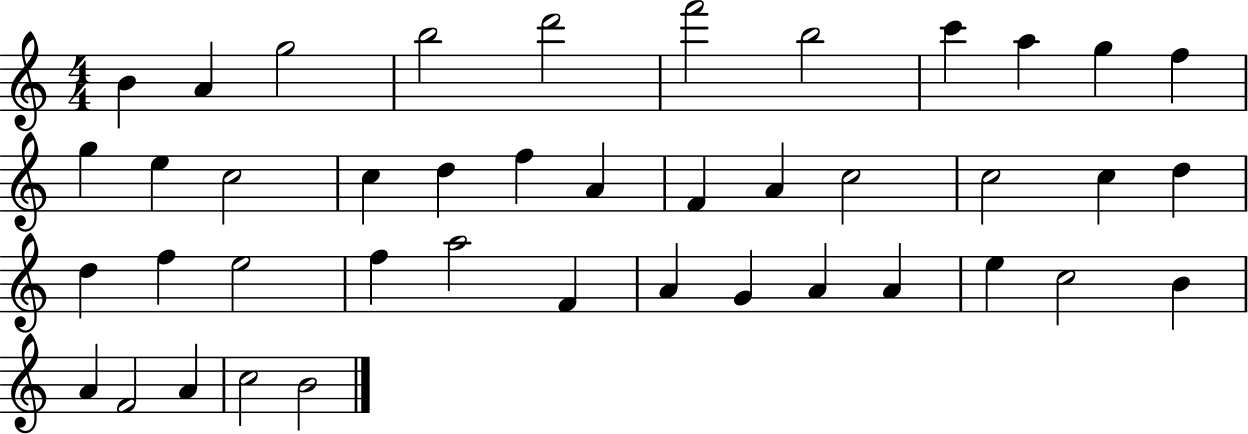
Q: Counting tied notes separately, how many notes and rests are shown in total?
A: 42